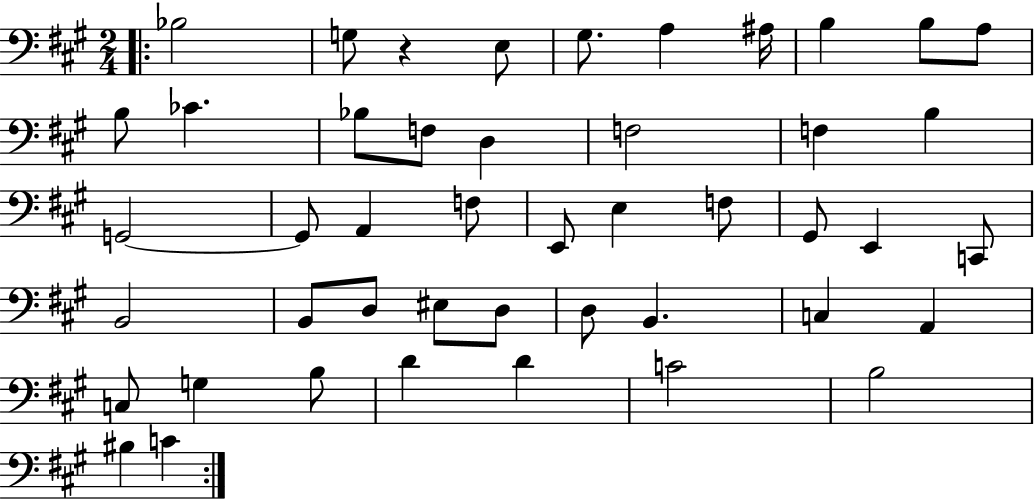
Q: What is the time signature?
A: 2/4